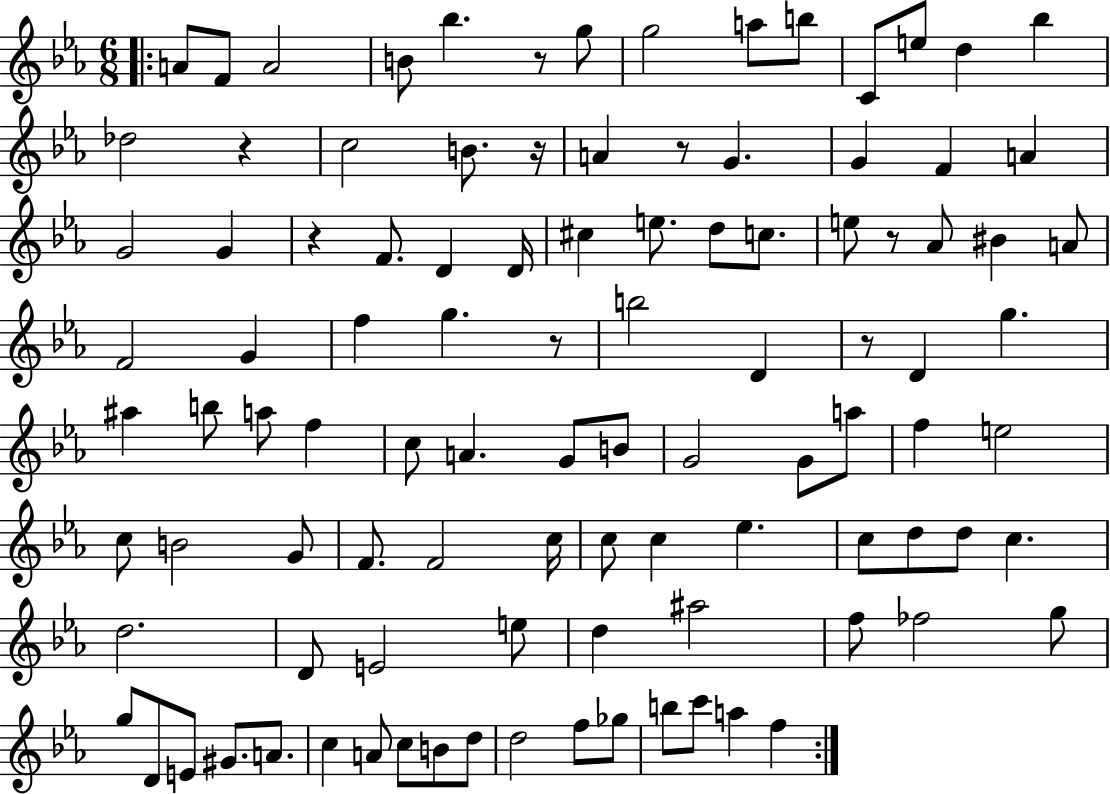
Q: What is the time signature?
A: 6/8